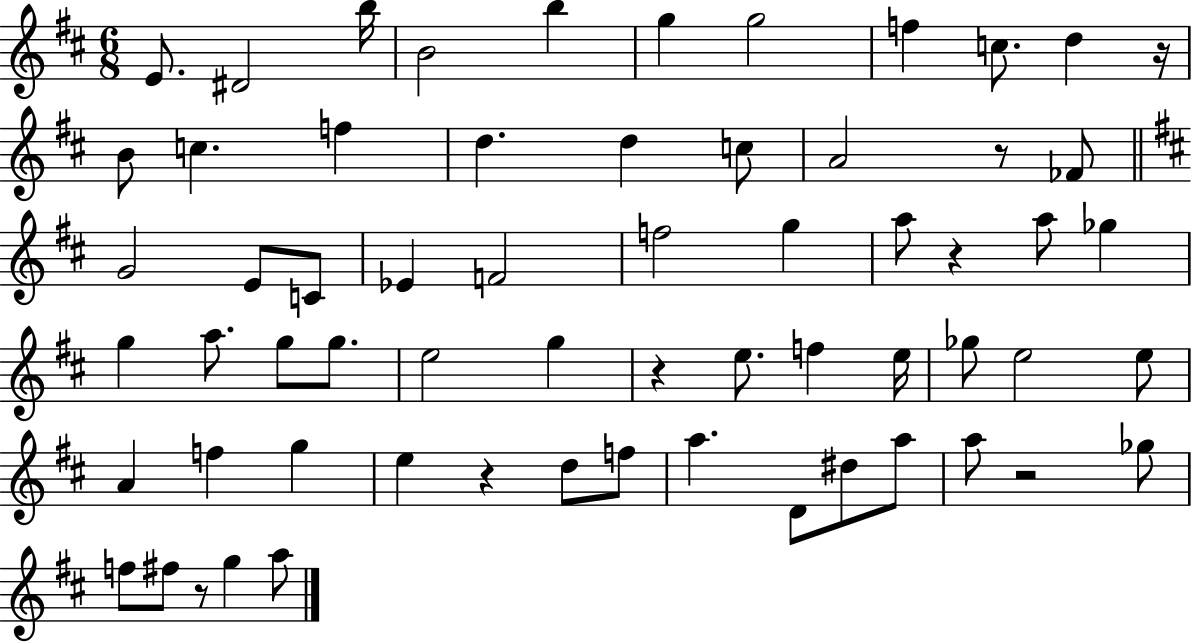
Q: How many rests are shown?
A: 7